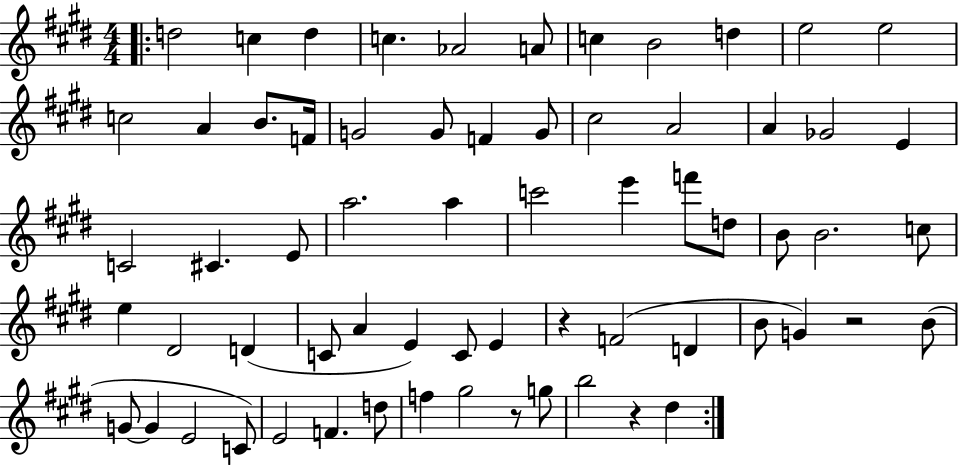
{
  \clef treble
  \numericTimeSignature
  \time 4/4
  \key e \major
  \repeat volta 2 { \bar ".|:" d''2 c''4 d''4 | c''4. aes'2 a'8 | c''4 b'2 d''4 | e''2 e''2 | \break c''2 a'4 b'8. f'16 | g'2 g'8 f'4 g'8 | cis''2 a'2 | a'4 ges'2 e'4 | \break c'2 cis'4. e'8 | a''2. a''4 | c'''2 e'''4 f'''8 d''8 | b'8 b'2. c''8 | \break e''4 dis'2 d'4( | c'8 a'4 e'4) c'8 e'4 | r4 f'2( d'4 | b'8 g'4) r2 b'8( | \break g'8~ g'4 e'2 c'8) | e'2 f'4. d''8 | f''4 gis''2 r8 g''8 | b''2 r4 dis''4 | \break }
}